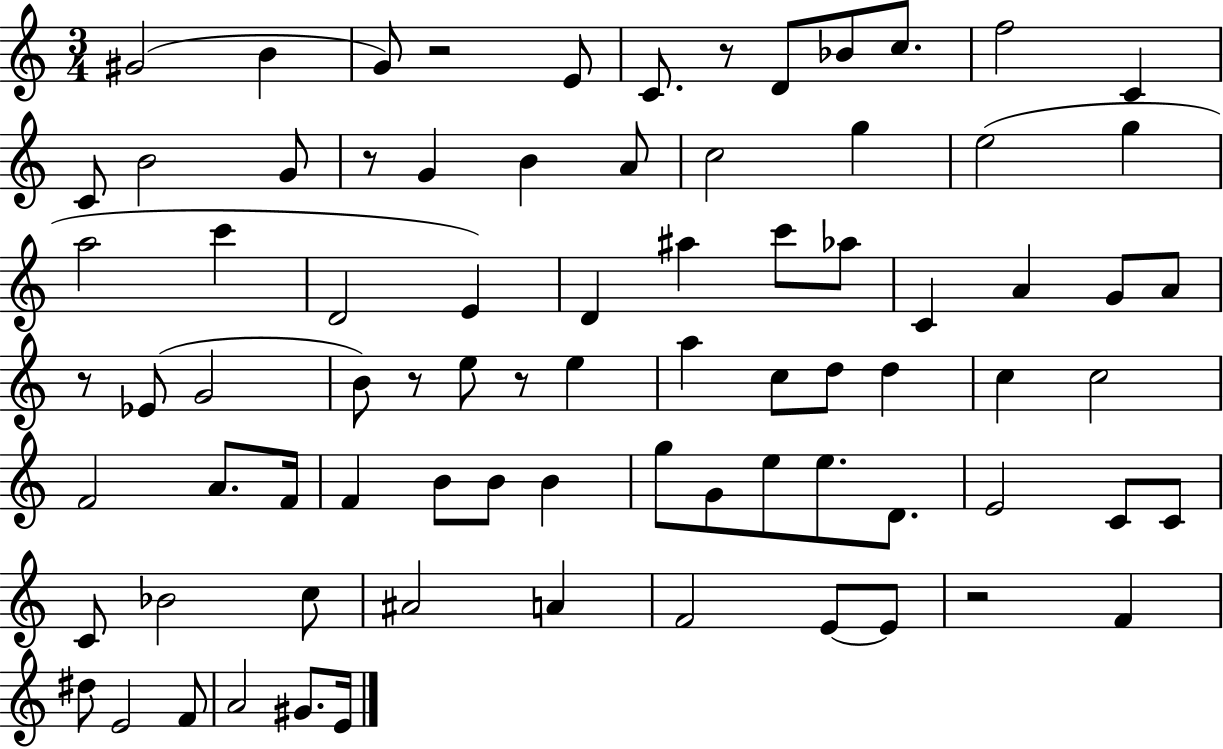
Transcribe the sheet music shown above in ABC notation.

X:1
T:
M:3/4
L:1/8
K:C
(^G4 B2 | G) z4 E | C3/2 z D _B c3/2 | f4 C2 |
C B4 G | z G2 B2 A | c4 g2 | (e4 g2 |
a4 c'2 | D4 E2) | D2 ^a2 c' _a | C2 A2 G A |
z (_E G4 | B) z e z e2 | a2 c d d2 | c2 c4 |
F4 A3/2 F/2 | F2 B B B2 | g G e e3/2 D3/2 | E4 C C |
C _B4 c | ^A4 =A2 | F4 E- E | z4 F2 |
^d E4 F | A4 ^G3/2 E/2 |]